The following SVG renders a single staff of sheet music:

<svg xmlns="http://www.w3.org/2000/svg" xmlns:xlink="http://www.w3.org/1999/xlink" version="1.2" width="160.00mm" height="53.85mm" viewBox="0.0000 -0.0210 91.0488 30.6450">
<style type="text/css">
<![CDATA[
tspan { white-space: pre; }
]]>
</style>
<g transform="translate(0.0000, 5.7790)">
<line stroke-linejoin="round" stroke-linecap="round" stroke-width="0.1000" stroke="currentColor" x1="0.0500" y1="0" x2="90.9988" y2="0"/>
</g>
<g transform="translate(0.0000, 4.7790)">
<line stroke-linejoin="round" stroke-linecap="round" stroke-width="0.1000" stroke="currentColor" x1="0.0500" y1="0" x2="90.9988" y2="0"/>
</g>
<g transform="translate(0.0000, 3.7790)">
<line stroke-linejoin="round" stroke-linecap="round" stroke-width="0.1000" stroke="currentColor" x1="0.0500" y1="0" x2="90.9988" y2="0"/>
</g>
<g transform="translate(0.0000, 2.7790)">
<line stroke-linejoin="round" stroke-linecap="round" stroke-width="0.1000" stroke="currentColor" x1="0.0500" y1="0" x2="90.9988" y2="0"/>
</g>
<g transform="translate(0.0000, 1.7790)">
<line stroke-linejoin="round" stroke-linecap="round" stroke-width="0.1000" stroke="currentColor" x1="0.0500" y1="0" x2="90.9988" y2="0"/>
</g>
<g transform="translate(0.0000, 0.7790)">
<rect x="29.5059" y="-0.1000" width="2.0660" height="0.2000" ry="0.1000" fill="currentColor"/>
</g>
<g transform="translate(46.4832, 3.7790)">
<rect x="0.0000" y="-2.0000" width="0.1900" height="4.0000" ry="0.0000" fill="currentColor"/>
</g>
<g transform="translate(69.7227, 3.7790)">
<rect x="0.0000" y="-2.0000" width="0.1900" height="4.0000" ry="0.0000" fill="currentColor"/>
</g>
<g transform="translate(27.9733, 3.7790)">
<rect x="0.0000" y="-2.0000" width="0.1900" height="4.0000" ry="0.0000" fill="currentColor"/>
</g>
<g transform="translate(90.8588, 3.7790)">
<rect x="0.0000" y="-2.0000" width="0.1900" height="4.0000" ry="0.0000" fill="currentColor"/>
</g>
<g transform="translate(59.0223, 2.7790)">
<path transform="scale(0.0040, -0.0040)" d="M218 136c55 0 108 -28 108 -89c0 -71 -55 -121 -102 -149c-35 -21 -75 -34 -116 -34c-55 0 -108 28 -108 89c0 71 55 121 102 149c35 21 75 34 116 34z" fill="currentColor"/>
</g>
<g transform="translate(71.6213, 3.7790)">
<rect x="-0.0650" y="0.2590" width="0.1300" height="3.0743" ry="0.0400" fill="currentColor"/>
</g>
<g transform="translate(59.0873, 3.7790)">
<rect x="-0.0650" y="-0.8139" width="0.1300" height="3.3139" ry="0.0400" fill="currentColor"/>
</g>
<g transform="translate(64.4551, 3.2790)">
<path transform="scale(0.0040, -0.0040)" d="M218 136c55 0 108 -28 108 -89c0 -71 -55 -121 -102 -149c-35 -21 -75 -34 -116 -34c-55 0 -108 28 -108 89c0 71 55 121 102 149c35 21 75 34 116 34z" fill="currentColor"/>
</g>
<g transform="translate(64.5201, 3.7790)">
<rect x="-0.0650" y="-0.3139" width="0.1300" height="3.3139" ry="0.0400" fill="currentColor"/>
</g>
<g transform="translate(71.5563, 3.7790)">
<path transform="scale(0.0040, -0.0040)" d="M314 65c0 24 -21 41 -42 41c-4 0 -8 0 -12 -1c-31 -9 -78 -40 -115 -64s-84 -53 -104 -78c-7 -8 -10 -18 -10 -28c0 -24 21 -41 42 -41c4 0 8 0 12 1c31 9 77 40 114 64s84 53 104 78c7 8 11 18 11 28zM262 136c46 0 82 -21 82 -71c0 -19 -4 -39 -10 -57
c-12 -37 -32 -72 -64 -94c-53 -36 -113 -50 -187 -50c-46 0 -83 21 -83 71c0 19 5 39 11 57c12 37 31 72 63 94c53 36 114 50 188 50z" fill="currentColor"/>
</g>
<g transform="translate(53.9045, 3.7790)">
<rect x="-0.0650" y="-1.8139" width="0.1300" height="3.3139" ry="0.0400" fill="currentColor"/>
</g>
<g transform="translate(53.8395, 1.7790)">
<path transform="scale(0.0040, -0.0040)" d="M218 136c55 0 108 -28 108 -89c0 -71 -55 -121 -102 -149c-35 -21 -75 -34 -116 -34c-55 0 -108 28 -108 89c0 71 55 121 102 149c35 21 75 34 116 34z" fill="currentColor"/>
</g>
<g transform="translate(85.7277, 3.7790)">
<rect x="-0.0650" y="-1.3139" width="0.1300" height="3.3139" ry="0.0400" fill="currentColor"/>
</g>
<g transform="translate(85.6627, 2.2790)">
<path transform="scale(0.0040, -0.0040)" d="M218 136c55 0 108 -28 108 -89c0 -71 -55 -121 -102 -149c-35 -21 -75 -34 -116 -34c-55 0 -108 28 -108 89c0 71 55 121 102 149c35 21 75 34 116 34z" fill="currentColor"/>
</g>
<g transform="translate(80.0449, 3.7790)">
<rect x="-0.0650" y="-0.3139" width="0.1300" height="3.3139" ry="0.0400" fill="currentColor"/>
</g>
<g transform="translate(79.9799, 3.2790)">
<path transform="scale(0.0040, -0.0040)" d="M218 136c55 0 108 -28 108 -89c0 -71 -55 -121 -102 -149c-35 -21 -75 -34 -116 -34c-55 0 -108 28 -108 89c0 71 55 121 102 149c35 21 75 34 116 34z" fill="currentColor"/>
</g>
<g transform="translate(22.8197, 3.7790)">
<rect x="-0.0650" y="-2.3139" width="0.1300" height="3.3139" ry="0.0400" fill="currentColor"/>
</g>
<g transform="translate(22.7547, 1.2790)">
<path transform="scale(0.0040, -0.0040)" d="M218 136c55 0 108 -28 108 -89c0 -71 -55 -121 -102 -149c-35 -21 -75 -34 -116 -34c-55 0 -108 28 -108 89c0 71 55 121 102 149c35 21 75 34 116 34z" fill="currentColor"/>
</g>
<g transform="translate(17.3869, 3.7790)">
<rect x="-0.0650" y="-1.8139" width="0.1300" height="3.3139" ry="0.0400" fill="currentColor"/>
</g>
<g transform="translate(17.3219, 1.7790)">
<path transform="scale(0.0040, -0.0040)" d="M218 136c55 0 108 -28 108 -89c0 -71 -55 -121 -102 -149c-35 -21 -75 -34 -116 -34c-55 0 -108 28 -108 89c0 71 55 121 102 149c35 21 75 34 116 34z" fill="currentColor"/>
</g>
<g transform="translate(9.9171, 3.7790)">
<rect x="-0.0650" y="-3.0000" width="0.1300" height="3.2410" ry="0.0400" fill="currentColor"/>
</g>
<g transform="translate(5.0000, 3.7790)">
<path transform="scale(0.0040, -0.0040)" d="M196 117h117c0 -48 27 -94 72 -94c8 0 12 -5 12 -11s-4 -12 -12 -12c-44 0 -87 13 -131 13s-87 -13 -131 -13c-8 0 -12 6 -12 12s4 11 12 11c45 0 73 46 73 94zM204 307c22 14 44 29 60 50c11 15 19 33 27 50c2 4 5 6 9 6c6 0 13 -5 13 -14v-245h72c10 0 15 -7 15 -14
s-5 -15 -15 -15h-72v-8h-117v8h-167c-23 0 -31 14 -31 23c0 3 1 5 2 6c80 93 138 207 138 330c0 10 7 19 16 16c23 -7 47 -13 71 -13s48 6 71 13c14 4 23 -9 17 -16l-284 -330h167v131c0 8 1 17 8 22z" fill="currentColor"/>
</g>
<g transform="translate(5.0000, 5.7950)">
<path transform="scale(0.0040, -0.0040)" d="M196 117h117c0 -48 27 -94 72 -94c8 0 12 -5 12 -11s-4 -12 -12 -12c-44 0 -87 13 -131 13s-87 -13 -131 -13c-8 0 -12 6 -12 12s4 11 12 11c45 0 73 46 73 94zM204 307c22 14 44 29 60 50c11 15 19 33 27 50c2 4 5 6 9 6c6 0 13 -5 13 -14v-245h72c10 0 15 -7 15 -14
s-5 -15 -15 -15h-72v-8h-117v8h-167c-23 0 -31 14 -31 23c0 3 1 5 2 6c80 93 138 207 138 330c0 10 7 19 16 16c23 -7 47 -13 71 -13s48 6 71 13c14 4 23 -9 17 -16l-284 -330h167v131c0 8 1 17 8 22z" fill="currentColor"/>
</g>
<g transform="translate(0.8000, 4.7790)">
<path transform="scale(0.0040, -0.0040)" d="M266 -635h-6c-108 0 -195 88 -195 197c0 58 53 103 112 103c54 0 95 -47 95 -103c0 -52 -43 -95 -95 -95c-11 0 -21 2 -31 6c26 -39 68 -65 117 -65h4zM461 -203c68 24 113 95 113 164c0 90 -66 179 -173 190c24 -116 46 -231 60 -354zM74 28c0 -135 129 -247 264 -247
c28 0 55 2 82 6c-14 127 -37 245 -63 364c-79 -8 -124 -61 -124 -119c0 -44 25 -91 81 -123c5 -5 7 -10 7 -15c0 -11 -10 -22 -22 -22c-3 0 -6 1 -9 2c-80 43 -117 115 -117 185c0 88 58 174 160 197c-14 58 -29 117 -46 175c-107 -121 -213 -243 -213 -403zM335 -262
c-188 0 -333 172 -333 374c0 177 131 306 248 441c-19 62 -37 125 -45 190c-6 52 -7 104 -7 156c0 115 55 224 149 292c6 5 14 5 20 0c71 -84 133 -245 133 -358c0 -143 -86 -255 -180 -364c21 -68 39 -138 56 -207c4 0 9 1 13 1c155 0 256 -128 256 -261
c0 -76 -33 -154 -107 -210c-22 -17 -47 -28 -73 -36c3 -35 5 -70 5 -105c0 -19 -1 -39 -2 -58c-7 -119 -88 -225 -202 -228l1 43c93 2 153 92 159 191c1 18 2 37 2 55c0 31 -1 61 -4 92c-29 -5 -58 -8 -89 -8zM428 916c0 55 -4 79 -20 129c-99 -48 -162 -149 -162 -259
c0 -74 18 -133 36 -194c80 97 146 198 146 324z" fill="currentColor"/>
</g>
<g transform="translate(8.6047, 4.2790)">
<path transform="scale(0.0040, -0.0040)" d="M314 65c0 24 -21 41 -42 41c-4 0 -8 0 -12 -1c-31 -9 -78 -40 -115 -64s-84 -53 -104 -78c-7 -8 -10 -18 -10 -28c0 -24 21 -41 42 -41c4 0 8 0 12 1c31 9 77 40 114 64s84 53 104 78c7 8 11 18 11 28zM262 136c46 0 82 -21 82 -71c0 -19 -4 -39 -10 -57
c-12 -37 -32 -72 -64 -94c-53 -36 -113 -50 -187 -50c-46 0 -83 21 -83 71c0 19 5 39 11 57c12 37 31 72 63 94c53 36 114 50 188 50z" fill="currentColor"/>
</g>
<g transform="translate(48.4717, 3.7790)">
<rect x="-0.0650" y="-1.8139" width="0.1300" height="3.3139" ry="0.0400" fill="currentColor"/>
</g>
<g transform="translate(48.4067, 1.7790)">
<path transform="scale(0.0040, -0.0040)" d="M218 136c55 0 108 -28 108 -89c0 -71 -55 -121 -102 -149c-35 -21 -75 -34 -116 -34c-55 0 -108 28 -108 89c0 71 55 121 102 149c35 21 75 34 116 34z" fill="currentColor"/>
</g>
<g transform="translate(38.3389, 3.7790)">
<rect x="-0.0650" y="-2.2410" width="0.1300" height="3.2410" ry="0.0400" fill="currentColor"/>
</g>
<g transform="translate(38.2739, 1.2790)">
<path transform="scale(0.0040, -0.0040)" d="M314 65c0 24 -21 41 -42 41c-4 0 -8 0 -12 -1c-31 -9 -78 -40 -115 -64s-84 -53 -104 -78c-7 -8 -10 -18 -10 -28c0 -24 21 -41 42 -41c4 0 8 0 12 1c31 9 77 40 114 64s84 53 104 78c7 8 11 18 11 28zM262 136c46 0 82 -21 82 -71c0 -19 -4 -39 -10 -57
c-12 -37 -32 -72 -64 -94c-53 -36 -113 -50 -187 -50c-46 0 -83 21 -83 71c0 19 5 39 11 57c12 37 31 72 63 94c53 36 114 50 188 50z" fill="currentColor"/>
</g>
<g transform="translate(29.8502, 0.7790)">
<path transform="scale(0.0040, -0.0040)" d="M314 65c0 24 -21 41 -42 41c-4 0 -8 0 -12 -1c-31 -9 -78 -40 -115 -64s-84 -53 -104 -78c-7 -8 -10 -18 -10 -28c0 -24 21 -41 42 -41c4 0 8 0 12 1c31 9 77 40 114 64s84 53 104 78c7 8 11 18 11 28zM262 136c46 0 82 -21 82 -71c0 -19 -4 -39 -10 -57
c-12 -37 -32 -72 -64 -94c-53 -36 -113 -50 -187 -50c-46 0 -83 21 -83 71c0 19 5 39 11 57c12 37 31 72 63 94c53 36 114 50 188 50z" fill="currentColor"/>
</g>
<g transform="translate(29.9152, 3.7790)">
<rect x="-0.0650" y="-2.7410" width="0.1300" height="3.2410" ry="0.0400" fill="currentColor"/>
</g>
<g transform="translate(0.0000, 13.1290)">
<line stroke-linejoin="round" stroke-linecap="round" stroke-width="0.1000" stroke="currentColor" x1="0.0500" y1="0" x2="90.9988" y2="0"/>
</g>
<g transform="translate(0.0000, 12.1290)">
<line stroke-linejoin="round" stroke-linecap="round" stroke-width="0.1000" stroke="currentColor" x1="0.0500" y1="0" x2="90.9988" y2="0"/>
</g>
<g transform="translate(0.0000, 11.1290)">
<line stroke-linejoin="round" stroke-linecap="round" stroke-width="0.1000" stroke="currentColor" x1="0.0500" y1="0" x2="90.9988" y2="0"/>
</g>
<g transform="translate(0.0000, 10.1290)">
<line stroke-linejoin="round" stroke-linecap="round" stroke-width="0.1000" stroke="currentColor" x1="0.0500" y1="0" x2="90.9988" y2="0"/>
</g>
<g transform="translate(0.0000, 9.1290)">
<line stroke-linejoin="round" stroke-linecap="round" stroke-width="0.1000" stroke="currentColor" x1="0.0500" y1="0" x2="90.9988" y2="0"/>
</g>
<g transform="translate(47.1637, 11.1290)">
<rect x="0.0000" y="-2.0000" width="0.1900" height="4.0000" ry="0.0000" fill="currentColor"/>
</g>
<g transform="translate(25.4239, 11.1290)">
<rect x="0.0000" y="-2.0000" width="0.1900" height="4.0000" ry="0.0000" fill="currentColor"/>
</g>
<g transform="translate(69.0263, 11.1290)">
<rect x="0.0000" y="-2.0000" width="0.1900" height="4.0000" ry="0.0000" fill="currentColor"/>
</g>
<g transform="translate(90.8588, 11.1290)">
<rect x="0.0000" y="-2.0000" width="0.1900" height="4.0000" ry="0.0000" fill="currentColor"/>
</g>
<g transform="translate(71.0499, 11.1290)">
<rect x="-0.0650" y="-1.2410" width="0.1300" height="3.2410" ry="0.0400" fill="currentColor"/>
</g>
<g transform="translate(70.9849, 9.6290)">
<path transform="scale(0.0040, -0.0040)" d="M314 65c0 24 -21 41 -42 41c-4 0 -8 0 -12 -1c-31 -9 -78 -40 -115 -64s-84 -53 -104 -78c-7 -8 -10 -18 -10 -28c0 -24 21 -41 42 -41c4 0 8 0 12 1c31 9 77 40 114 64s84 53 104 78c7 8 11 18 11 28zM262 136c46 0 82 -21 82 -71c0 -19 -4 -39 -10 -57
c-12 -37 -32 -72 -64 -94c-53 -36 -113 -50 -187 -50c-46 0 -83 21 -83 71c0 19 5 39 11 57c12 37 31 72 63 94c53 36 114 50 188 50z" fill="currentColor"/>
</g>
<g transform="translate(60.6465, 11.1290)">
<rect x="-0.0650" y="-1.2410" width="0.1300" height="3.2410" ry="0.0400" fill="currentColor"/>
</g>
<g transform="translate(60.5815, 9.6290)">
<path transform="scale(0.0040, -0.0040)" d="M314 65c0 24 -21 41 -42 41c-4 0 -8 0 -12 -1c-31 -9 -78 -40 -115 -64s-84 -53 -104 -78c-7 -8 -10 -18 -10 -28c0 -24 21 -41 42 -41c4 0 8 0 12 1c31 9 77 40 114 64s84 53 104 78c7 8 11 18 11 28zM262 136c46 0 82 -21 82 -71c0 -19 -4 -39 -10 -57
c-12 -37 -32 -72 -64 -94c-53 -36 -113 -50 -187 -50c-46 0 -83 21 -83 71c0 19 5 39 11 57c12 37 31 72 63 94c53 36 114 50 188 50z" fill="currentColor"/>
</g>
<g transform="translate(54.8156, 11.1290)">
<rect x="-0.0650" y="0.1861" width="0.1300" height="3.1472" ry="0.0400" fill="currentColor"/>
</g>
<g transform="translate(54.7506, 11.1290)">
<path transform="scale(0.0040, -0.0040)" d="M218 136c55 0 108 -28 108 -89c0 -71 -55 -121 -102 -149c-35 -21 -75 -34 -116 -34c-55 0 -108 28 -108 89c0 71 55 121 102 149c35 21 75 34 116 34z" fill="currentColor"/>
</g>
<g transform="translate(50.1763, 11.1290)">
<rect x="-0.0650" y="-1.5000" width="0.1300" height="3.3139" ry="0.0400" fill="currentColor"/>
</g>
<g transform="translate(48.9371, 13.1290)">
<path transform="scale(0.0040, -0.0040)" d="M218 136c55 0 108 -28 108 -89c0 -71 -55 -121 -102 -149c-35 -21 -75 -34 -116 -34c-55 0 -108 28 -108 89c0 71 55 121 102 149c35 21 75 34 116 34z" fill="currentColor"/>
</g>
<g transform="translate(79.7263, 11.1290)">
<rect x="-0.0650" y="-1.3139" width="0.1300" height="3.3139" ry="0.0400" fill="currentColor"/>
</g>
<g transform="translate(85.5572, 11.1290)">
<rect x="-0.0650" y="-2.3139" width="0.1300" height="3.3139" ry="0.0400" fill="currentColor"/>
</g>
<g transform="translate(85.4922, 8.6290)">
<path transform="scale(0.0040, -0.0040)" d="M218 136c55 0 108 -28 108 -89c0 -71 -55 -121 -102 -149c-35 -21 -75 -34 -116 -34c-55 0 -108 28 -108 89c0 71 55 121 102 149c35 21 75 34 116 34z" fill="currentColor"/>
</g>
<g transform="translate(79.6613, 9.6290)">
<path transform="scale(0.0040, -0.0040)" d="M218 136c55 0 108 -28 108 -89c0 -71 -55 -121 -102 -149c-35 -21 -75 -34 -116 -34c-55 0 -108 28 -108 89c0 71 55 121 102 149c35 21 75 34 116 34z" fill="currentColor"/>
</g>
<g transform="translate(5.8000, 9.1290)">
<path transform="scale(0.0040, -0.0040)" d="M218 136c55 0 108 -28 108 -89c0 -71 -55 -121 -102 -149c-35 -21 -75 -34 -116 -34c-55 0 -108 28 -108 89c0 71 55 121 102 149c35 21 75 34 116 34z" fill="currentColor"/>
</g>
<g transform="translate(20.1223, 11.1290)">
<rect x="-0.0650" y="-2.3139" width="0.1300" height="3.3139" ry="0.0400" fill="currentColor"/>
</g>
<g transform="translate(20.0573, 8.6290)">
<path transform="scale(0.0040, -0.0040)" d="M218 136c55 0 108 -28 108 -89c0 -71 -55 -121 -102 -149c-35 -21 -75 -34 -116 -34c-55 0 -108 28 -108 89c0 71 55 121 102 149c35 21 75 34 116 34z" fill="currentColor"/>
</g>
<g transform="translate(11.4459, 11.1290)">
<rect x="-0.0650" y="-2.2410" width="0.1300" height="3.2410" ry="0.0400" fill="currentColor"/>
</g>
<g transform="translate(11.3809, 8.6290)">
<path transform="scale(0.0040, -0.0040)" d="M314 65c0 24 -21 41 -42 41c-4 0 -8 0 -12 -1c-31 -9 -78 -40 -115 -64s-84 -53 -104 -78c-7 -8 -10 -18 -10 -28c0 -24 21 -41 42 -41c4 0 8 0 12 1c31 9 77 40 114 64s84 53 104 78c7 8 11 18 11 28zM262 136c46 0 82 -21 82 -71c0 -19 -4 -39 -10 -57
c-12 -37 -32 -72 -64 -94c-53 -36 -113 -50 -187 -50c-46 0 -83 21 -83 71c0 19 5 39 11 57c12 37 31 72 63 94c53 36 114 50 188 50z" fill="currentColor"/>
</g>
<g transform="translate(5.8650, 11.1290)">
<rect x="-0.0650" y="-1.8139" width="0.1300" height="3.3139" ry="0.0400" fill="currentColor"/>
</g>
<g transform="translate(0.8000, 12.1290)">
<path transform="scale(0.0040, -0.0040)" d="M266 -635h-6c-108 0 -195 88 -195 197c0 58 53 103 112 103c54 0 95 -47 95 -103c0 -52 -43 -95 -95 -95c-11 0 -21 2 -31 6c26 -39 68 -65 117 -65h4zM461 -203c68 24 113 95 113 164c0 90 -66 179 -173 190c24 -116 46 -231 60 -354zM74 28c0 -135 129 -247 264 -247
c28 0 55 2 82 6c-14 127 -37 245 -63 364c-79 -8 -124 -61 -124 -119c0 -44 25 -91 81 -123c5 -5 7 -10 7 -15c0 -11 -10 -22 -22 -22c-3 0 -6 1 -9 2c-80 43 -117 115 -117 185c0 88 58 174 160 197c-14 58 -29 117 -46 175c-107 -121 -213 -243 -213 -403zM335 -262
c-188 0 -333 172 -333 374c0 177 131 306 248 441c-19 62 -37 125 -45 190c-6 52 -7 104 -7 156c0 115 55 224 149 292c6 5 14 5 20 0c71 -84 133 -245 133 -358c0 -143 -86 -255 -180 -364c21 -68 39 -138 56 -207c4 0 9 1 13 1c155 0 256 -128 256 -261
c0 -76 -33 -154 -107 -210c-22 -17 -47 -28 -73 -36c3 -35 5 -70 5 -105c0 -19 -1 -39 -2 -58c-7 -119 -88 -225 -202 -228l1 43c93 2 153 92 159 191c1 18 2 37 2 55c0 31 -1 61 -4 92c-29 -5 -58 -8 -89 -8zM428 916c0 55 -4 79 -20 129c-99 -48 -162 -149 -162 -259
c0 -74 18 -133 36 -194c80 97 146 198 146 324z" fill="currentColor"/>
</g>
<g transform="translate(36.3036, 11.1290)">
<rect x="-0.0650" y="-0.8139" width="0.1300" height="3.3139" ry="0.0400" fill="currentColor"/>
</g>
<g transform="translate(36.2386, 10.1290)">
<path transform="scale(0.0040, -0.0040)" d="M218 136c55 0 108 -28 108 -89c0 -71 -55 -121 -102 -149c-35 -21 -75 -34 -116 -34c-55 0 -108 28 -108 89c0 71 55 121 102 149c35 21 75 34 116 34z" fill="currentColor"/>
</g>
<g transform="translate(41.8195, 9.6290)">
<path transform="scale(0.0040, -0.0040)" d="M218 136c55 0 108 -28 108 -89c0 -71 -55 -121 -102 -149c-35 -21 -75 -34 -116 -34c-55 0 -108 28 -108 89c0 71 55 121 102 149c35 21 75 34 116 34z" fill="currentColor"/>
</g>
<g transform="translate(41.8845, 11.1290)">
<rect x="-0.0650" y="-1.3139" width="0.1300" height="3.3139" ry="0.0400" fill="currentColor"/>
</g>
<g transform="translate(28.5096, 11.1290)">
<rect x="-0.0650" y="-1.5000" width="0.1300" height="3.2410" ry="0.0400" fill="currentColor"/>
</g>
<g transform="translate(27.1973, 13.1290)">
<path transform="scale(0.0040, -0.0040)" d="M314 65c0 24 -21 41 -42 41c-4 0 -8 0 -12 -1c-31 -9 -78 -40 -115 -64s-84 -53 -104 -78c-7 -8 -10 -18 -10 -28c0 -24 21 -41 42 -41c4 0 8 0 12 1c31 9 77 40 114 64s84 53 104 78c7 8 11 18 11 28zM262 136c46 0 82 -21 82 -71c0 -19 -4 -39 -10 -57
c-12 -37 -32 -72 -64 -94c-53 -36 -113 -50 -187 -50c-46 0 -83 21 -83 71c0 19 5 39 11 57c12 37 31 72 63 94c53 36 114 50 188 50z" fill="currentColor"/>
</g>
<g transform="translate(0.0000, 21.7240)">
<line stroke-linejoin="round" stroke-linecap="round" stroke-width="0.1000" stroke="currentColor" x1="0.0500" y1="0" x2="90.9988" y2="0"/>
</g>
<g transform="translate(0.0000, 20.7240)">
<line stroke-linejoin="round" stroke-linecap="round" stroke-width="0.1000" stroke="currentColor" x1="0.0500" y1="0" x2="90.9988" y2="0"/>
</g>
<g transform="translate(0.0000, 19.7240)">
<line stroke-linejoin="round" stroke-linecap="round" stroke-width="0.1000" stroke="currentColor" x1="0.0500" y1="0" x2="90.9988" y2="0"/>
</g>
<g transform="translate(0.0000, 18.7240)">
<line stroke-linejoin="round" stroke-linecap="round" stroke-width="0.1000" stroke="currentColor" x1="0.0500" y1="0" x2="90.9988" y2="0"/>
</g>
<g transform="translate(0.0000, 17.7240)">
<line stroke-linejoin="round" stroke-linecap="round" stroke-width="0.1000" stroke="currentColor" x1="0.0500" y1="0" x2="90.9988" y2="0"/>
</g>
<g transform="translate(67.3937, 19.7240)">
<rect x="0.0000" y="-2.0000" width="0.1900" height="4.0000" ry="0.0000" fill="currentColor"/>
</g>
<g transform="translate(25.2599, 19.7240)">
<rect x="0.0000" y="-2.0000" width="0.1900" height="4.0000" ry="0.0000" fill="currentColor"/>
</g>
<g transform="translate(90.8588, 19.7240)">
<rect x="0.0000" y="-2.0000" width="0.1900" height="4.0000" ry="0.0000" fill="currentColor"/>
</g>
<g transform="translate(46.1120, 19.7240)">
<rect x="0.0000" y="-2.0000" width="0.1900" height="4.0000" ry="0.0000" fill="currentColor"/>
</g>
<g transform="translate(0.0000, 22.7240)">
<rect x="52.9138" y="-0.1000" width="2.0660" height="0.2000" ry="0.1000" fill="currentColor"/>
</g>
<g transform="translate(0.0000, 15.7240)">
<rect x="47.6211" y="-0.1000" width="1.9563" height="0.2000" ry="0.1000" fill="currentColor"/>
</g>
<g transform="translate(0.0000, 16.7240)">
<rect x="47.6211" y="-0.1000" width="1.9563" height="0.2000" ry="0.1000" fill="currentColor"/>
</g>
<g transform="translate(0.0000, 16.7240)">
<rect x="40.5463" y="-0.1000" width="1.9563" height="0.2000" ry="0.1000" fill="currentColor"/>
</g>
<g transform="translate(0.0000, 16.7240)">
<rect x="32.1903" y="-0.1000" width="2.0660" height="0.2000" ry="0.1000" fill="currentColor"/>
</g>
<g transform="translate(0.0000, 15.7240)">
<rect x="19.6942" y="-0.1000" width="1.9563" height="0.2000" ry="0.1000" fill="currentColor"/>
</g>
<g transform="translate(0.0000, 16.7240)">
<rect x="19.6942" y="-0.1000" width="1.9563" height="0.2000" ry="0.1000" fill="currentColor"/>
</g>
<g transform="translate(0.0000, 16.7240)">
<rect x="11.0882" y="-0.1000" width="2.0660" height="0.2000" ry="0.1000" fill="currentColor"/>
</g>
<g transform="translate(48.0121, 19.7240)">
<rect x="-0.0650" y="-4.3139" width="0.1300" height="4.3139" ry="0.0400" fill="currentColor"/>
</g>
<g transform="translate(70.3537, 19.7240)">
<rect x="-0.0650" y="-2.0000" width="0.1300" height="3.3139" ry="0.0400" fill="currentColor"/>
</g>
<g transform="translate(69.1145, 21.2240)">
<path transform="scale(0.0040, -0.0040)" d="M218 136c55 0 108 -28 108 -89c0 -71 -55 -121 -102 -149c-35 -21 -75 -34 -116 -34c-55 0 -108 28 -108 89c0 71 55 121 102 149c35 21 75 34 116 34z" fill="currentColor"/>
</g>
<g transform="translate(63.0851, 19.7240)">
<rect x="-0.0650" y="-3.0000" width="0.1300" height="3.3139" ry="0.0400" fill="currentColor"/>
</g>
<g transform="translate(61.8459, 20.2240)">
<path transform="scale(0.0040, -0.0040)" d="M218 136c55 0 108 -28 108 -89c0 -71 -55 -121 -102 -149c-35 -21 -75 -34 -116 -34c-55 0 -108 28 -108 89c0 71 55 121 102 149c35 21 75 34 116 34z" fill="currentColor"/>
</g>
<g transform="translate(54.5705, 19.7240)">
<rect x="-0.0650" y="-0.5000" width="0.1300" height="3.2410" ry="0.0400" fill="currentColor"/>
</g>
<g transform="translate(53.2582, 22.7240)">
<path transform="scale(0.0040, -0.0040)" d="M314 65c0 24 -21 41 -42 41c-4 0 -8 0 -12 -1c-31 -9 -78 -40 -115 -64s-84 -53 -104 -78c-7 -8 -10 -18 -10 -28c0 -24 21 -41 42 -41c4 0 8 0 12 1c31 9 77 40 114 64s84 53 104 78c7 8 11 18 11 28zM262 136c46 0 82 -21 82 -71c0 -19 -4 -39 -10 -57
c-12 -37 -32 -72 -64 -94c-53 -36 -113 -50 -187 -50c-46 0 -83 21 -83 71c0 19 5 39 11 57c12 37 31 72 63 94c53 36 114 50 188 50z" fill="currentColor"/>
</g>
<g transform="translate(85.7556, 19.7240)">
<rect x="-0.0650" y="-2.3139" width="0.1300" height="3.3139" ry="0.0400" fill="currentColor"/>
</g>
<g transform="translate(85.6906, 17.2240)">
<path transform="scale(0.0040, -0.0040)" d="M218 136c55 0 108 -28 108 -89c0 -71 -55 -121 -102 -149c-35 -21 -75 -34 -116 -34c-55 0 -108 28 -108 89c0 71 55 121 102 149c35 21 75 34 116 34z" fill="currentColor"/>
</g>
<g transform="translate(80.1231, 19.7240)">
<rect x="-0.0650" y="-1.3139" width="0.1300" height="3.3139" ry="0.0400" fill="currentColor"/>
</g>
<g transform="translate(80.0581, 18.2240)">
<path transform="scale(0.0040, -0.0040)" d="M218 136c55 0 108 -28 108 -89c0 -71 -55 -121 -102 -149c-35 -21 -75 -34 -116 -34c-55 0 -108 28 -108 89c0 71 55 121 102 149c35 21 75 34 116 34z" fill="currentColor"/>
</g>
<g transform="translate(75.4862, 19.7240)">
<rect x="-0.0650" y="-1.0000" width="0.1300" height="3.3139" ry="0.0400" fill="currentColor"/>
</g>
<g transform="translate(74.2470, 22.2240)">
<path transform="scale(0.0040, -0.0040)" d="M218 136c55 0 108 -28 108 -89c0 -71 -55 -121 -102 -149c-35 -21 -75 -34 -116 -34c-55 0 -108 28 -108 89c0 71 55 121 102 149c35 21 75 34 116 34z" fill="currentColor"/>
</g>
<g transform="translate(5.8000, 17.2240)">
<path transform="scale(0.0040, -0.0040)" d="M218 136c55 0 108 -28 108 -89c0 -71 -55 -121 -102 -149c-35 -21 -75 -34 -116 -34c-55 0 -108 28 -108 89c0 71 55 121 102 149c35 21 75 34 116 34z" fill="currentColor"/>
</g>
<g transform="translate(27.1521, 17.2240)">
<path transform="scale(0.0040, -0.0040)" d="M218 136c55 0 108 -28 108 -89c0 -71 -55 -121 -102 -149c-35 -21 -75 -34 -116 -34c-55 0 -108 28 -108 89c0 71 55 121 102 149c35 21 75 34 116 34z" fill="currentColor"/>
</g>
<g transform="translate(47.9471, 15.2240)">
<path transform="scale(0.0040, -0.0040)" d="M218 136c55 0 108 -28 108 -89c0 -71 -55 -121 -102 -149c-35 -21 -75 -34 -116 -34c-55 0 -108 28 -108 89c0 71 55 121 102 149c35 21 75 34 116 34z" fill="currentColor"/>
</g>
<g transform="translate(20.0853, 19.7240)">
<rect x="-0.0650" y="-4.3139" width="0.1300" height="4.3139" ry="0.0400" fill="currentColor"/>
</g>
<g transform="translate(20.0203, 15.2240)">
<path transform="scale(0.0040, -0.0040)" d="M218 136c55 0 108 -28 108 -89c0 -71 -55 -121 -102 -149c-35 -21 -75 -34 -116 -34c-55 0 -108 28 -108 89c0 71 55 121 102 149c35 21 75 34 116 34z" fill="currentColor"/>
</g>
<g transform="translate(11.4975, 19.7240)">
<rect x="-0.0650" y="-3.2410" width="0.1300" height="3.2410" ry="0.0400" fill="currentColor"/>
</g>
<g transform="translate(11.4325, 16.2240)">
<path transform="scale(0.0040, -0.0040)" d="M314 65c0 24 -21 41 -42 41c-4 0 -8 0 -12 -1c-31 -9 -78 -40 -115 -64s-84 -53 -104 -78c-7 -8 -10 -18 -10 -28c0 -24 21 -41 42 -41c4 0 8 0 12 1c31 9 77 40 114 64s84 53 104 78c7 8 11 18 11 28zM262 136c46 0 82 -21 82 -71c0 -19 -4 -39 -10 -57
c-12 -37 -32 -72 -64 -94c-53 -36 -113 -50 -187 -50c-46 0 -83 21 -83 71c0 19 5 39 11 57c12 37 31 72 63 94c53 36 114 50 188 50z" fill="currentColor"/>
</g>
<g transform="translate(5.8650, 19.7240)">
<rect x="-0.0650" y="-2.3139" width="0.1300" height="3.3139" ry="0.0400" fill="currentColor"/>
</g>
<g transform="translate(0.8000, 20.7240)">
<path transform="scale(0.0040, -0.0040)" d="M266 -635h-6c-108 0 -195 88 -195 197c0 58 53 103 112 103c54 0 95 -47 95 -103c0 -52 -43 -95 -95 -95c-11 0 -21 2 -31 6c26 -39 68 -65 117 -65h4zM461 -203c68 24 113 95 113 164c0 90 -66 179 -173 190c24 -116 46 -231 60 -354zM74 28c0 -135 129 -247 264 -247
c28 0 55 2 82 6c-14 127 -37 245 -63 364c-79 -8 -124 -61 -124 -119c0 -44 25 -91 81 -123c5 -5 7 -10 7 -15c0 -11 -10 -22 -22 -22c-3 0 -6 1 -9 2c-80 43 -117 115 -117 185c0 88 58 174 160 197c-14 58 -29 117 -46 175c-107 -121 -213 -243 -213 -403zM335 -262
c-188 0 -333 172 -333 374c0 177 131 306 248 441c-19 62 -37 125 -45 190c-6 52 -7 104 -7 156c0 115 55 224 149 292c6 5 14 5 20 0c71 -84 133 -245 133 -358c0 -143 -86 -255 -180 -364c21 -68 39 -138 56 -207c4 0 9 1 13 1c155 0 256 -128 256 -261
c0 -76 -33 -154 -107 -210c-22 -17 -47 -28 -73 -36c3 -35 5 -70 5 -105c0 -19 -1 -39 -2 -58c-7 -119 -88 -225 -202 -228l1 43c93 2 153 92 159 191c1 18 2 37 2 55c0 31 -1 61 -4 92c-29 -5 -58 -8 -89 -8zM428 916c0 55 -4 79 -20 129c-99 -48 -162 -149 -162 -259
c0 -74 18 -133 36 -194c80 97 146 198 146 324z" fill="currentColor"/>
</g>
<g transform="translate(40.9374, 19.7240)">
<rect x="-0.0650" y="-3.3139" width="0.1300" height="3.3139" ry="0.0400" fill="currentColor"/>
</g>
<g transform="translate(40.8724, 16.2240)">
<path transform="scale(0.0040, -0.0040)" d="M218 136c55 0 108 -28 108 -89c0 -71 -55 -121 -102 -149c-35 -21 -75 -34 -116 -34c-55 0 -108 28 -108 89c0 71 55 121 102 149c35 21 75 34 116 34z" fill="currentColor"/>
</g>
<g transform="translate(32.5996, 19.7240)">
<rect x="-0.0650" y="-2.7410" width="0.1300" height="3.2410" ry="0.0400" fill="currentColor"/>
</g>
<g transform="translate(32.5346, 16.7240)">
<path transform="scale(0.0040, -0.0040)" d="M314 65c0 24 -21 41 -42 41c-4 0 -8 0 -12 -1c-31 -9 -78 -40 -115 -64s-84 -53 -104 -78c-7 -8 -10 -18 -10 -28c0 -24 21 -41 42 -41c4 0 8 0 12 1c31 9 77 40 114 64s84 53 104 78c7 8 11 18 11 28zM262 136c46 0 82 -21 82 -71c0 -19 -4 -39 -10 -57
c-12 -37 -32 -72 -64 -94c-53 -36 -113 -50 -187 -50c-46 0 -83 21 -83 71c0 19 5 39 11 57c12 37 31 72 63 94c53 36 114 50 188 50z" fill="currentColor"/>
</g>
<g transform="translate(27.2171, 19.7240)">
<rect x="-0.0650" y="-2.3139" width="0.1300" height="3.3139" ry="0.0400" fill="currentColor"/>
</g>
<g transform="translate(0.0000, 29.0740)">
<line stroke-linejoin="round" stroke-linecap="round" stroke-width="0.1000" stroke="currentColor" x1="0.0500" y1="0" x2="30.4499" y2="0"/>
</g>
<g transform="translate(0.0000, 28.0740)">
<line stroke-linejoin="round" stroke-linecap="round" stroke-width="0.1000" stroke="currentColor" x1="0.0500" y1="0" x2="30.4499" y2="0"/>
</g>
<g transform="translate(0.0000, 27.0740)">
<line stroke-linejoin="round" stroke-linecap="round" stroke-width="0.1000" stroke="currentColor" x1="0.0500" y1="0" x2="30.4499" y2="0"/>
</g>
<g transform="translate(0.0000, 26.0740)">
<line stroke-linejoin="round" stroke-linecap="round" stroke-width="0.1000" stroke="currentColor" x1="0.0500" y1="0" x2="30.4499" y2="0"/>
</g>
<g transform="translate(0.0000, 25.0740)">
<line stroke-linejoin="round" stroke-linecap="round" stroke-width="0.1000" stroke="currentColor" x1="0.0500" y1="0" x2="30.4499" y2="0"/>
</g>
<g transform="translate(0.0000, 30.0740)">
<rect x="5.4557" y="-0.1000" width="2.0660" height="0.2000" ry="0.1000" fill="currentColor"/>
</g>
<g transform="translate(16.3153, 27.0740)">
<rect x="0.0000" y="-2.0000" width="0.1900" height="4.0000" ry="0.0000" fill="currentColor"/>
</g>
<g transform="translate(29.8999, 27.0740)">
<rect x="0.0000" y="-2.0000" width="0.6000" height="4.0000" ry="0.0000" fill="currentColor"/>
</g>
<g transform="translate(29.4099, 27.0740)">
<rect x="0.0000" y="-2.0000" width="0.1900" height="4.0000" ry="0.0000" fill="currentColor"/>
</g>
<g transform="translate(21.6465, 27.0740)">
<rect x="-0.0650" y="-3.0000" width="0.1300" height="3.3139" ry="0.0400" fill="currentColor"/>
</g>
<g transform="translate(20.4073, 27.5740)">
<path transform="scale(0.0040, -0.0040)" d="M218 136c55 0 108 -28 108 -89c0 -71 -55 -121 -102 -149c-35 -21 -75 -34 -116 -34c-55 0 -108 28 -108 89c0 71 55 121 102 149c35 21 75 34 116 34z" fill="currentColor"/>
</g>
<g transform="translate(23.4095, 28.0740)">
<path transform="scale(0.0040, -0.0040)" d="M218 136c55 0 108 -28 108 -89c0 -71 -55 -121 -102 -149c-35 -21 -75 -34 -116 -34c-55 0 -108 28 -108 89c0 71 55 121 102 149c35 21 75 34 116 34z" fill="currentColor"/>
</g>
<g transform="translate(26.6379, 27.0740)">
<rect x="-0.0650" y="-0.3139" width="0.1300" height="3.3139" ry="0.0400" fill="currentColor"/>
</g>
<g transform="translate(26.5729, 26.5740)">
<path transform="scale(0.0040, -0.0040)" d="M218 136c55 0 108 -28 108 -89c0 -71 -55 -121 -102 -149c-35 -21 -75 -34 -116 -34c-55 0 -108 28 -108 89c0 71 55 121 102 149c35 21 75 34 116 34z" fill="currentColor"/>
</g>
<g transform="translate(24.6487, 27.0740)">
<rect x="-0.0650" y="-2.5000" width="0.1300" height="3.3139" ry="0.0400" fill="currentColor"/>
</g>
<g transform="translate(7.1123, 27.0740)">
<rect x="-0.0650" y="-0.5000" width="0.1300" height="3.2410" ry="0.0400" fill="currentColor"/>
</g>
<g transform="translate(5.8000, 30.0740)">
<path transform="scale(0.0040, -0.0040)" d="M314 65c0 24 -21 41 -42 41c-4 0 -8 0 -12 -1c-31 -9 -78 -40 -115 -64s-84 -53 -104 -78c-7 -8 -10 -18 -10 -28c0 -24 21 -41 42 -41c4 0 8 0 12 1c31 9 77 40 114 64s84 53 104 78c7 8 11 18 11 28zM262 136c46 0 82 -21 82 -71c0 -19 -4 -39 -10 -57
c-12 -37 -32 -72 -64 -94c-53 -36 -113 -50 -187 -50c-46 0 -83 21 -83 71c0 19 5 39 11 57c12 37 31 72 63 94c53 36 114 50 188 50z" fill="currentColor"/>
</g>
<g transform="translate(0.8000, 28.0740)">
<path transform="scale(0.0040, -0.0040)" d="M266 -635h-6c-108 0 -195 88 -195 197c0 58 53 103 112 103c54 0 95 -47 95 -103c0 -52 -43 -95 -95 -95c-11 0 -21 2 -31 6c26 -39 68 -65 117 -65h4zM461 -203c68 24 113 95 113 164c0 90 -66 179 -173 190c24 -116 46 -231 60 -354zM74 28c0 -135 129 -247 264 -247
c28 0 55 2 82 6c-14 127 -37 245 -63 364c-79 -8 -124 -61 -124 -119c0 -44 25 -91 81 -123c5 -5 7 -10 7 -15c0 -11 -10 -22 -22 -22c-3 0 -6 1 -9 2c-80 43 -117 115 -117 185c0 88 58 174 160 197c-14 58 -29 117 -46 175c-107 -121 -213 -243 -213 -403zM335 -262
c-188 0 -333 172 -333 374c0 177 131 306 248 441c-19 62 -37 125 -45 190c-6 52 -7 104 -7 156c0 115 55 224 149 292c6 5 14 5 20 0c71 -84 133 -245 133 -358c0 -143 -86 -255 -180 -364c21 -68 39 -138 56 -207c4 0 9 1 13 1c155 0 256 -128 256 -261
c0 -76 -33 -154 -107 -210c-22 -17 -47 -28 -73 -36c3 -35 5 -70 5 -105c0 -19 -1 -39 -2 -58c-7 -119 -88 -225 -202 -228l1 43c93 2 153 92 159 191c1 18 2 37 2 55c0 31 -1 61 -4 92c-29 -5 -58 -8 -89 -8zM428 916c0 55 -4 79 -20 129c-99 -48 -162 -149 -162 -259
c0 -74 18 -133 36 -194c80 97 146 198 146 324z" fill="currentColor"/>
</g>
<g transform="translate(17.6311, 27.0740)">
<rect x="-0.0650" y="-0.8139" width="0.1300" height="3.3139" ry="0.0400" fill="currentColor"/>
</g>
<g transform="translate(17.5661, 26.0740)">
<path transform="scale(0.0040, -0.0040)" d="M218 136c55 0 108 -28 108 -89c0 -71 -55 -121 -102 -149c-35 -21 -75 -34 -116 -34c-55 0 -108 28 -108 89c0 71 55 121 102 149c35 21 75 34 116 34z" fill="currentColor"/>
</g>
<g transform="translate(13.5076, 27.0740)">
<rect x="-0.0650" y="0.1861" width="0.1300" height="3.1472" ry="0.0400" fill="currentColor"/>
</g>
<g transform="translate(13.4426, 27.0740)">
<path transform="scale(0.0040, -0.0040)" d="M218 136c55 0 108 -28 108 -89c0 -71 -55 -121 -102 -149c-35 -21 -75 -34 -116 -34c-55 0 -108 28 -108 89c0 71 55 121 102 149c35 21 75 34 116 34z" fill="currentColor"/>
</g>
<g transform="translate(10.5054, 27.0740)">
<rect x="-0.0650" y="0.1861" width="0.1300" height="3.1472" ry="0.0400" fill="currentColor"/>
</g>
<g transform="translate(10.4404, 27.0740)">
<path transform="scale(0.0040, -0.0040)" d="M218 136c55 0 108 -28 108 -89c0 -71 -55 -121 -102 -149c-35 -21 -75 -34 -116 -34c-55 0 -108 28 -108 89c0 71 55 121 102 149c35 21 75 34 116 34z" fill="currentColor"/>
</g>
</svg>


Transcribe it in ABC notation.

X:1
T:
M:4/4
L:1/8
K:C
A4 f2 g2 | a4 g4 | f2 f2 d2 c2 | B4 c2 e2 |
f2 g4 g2 | E4 d2 e2 | E2 B2 e4 | e4 e2 g2 |
g2 b4 d'2 | g2 a4 b2 | d'2 C4 A2 | F2 D2 e2 g2 |
C4 B2 B2 | d2 A2 G2 c2 |]